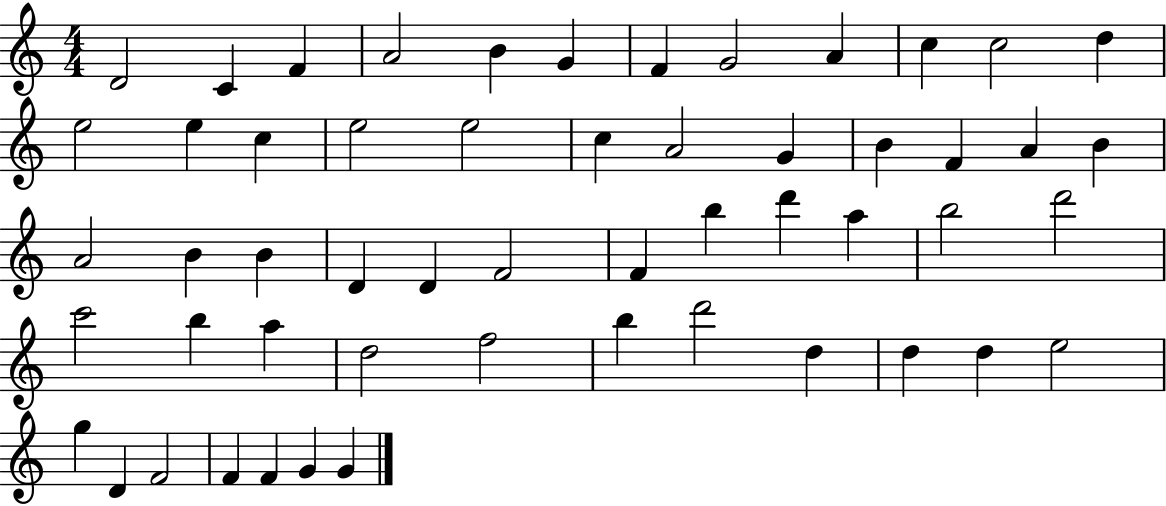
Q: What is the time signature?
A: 4/4